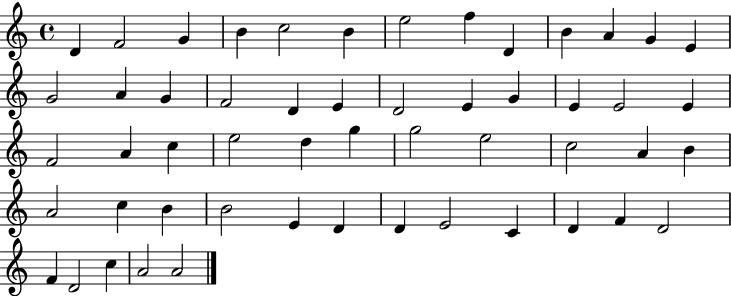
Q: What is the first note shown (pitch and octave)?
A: D4